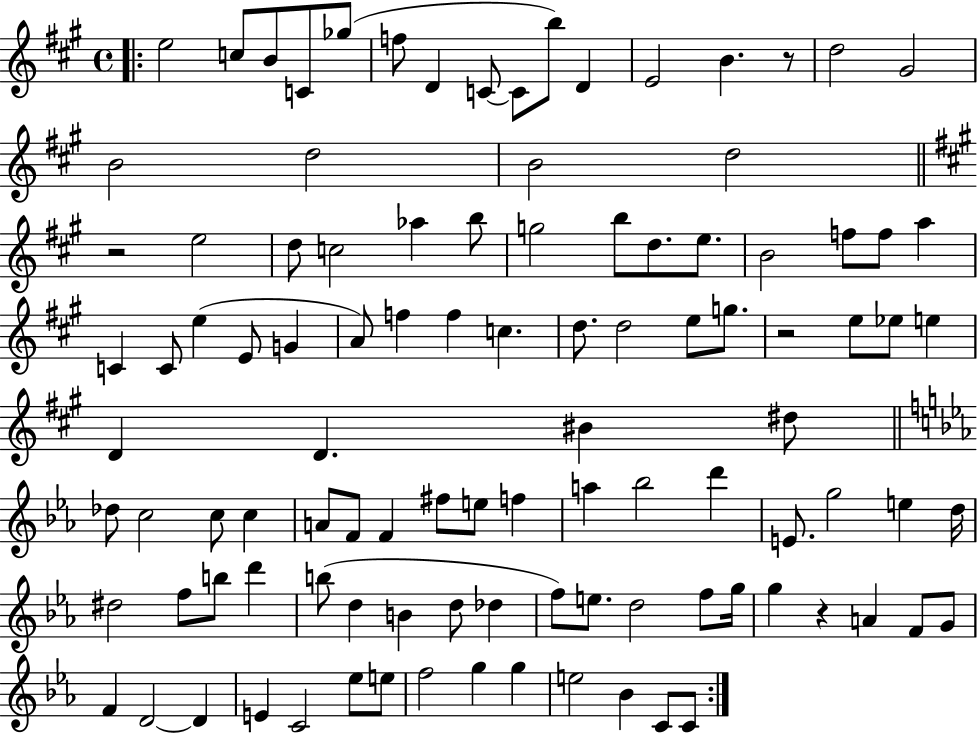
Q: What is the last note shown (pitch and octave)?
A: C4